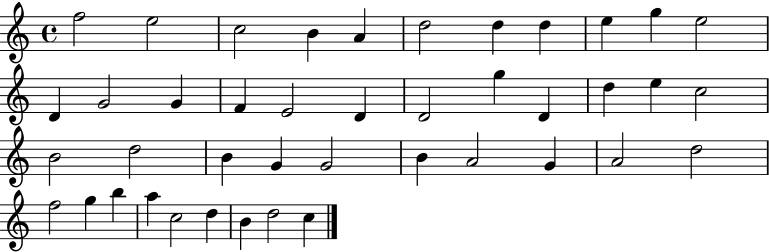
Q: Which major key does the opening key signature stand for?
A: C major